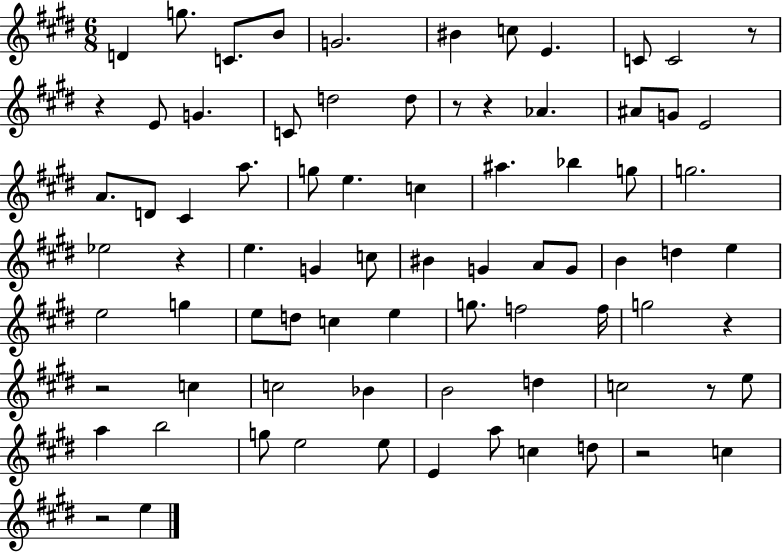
D4/q G5/e. C4/e. B4/e G4/h. B#4/q C5/e E4/q. C4/e C4/h R/e R/q E4/e G4/q. C4/e D5/h D5/e R/e R/q Ab4/q. A#4/e G4/e E4/h A4/e. D4/e C#4/q A5/e. G5/e E5/q. C5/q A#5/q. Bb5/q G5/e G5/h. Eb5/h R/q E5/q. G4/q C5/e B#4/q G4/q A4/e G4/e B4/q D5/q E5/q E5/h G5/q E5/e D5/e C5/q E5/q G5/e. F5/h F5/s G5/h R/q R/h C5/q C5/h Bb4/q B4/h D5/q C5/h R/e E5/e A5/q B5/h G5/e E5/h E5/e E4/q A5/e C5/q D5/e R/h C5/q R/h E5/q